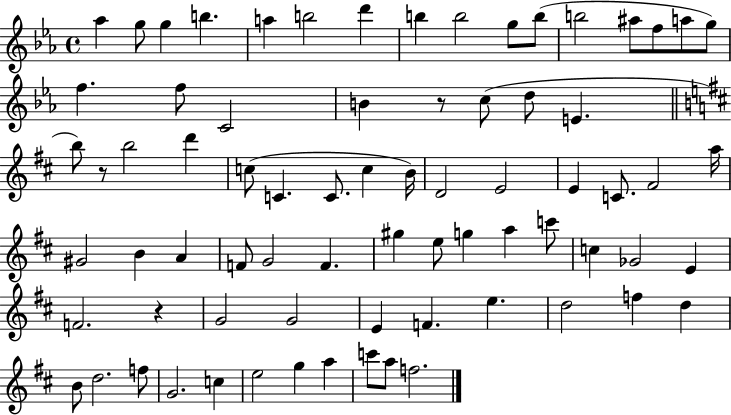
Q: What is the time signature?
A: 4/4